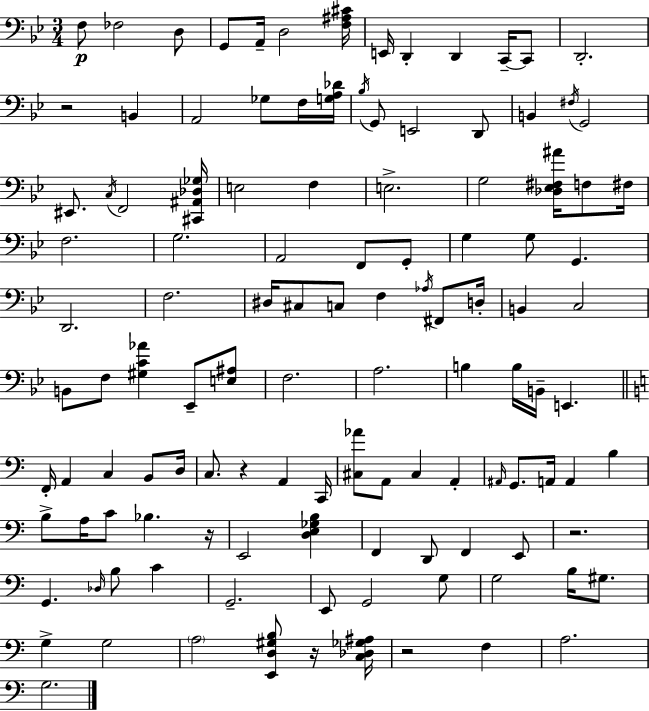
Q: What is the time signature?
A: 3/4